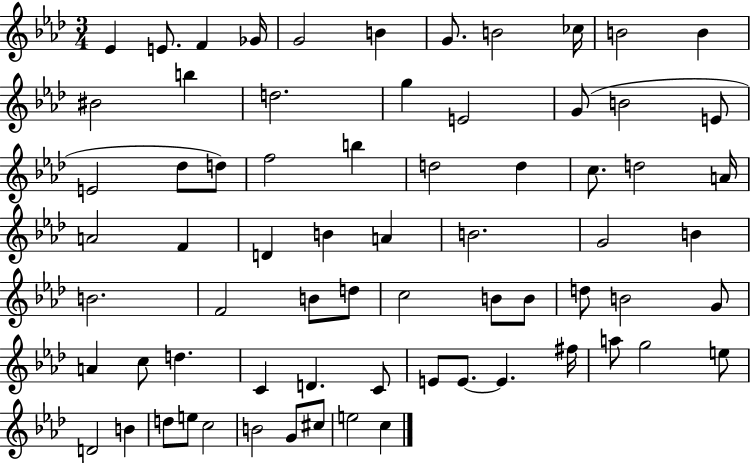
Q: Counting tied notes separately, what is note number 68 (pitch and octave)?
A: C#5